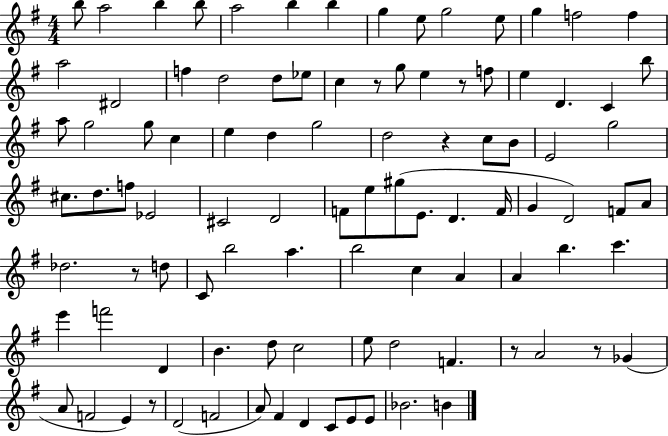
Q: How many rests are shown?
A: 7